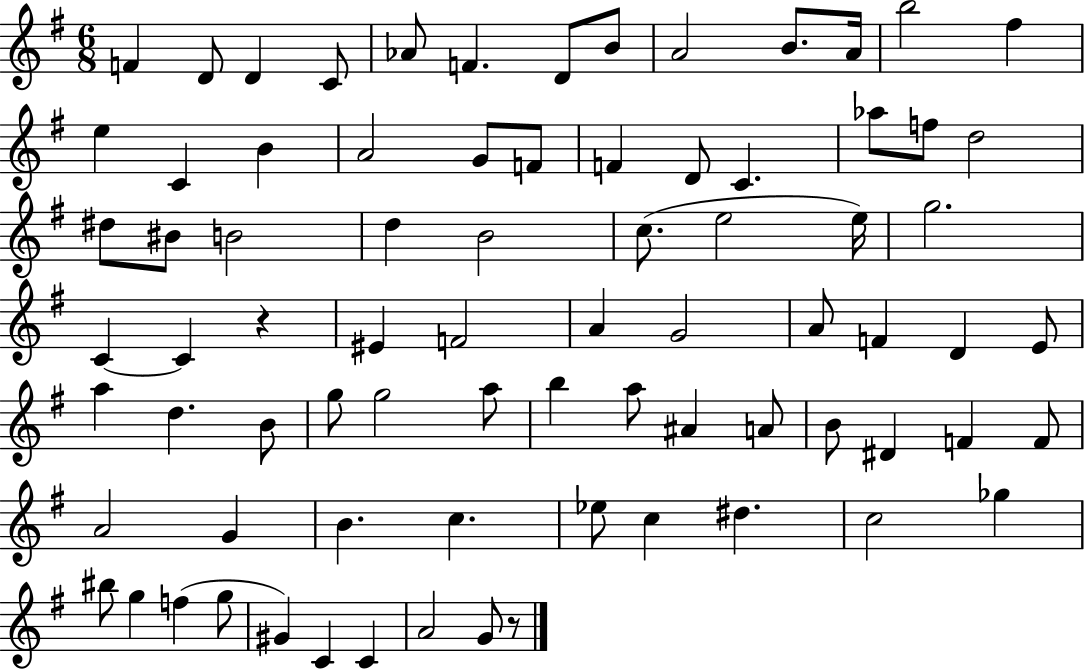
X:1
T:
M:6/8
L:1/8
K:G
=F2 D D2 C | _A =F3 D B | A4 B3/2 A/2 | b4 f2 |
e2 C2 B2 | A4 G =F | =F2 D C3 | _a =f d4 |
^d ^B =B4 | d2 B4 | (c3/2 e4 e/2) | g6 |
C2- C2 z2 | ^E2 =F4 | A2 G4 | A =F2 D2 E |
a2 d3 B | g g4 a | b2 a ^A2 =A | B ^D2 =F2 =F |
A4 G2 | B3 c3 | _e c2 ^d3 | c4 _g2 |
^b g2 (=f2 g | ^G2) C2 C2 | A4 G z |]